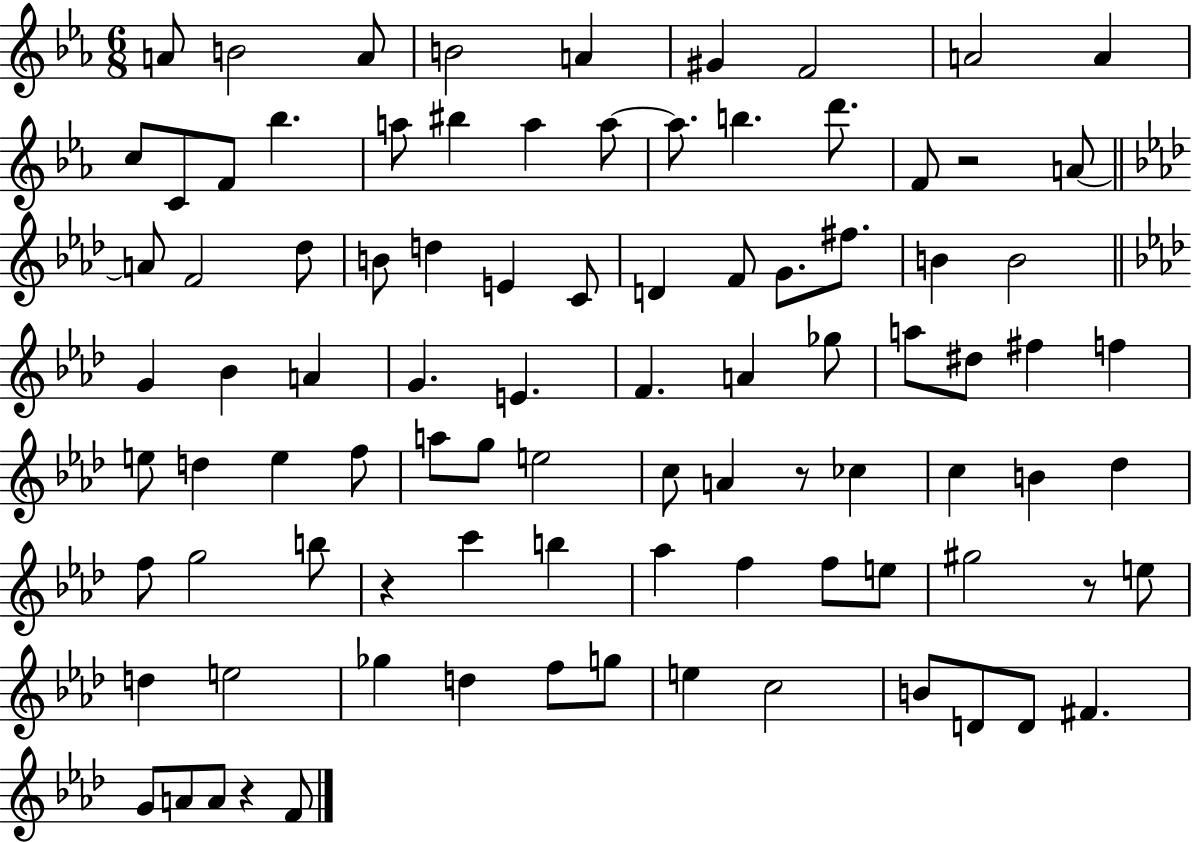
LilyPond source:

{
  \clef treble
  \numericTimeSignature
  \time 6/8
  \key ees \major
  a'8 b'2 a'8 | b'2 a'4 | gis'4 f'2 | a'2 a'4 | \break c''8 c'8 f'8 bes''4. | a''8 bis''4 a''4 a''8~ | a''8. b''4. d'''8. | f'8 r2 a'8~ | \break \bar "||" \break \key f \minor a'8 f'2 des''8 | b'8 d''4 e'4 c'8 | d'4 f'8 g'8. fis''8. | b'4 b'2 | \break \bar "||" \break \key f \minor g'4 bes'4 a'4 | g'4. e'4. | f'4. a'4 ges''8 | a''8 dis''8 fis''4 f''4 | \break e''8 d''4 e''4 f''8 | a''8 g''8 e''2 | c''8 a'4 r8 ces''4 | c''4 b'4 des''4 | \break f''8 g''2 b''8 | r4 c'''4 b''4 | aes''4 f''4 f''8 e''8 | gis''2 r8 e''8 | \break d''4 e''2 | ges''4 d''4 f''8 g''8 | e''4 c''2 | b'8 d'8 d'8 fis'4. | \break g'8 a'8 a'8 r4 f'8 | \bar "|."
}